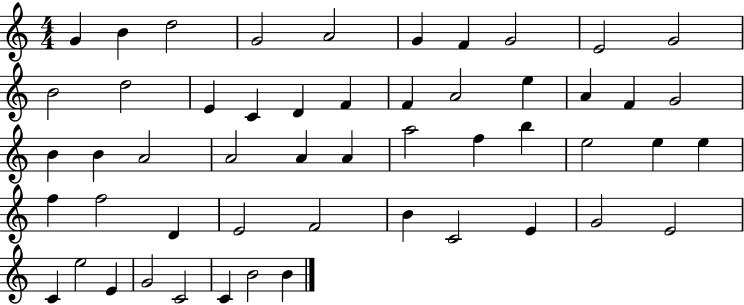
G4/q B4/q D5/h G4/h A4/h G4/q F4/q G4/h E4/h G4/h B4/h D5/h E4/q C4/q D4/q F4/q F4/q A4/h E5/q A4/q F4/q G4/h B4/q B4/q A4/h A4/h A4/q A4/q A5/h F5/q B5/q E5/h E5/q E5/q F5/q F5/h D4/q E4/h F4/h B4/q C4/h E4/q G4/h E4/h C4/q E5/h E4/q G4/h C4/h C4/q B4/h B4/q